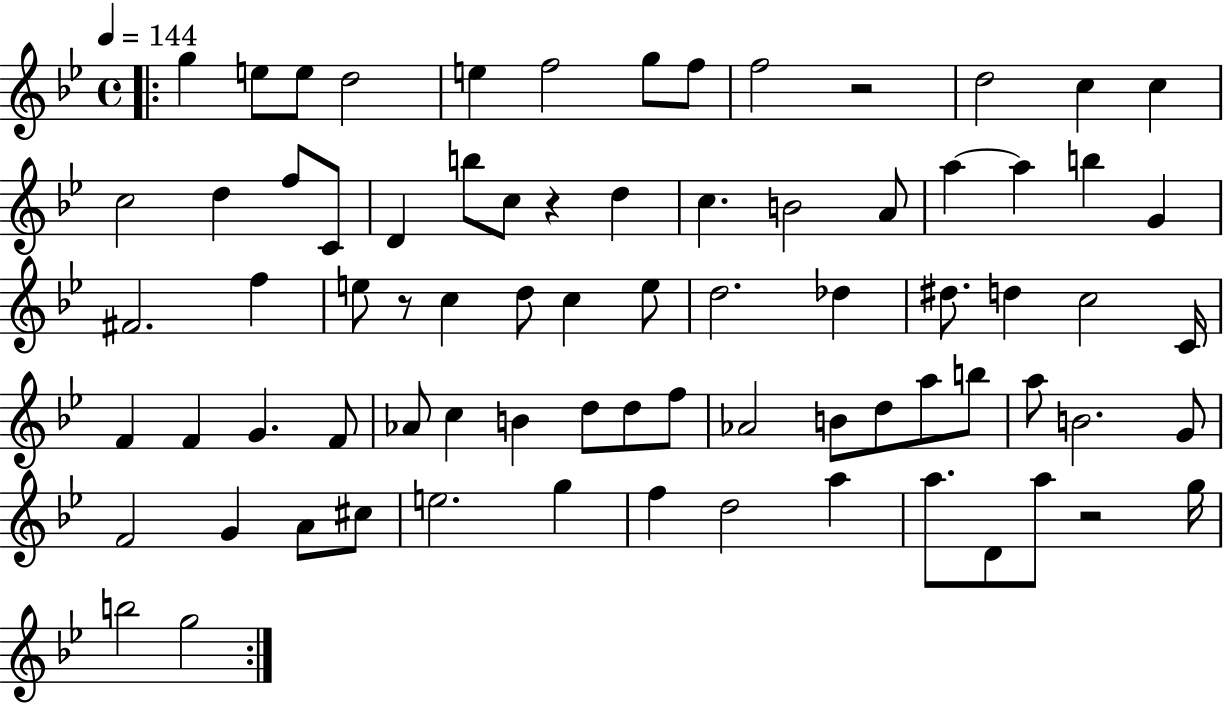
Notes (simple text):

G5/q E5/e E5/e D5/h E5/q F5/h G5/e F5/e F5/h R/h D5/h C5/q C5/q C5/h D5/q F5/e C4/e D4/q B5/e C5/e R/q D5/q C5/q. B4/h A4/e A5/q A5/q B5/q G4/q F#4/h. F5/q E5/e R/e C5/q D5/e C5/q E5/e D5/h. Db5/q D#5/e. D5/q C5/h C4/s F4/q F4/q G4/q. F4/e Ab4/e C5/q B4/q D5/e D5/e F5/e Ab4/h B4/e D5/e A5/e B5/e A5/e B4/h. G4/e F4/h G4/q A4/e C#5/e E5/h. G5/q F5/q D5/h A5/q A5/e. D4/e A5/e R/h G5/s B5/h G5/h